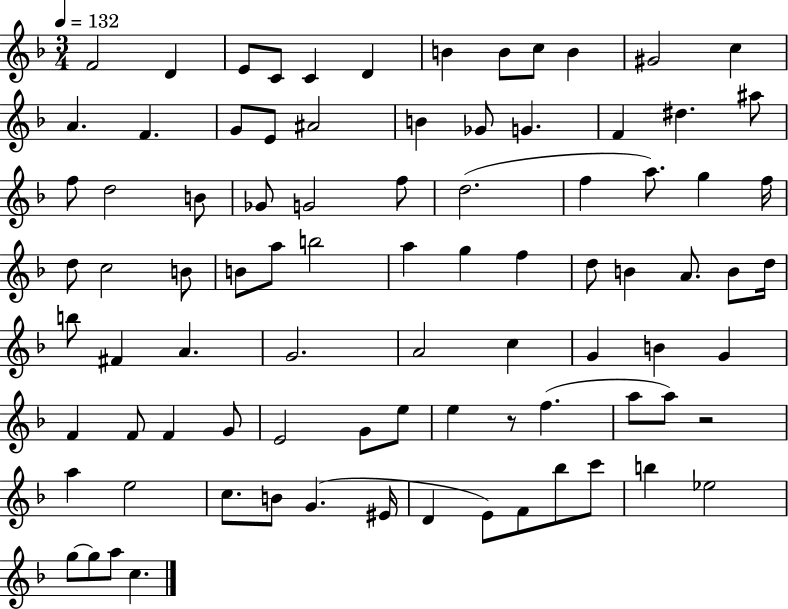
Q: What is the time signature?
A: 3/4